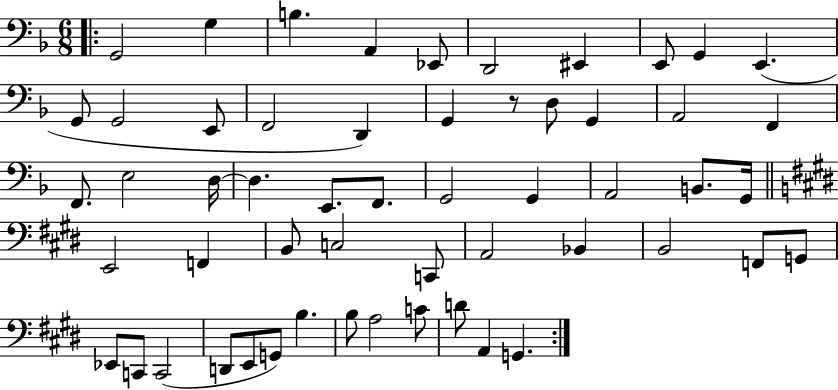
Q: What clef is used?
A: bass